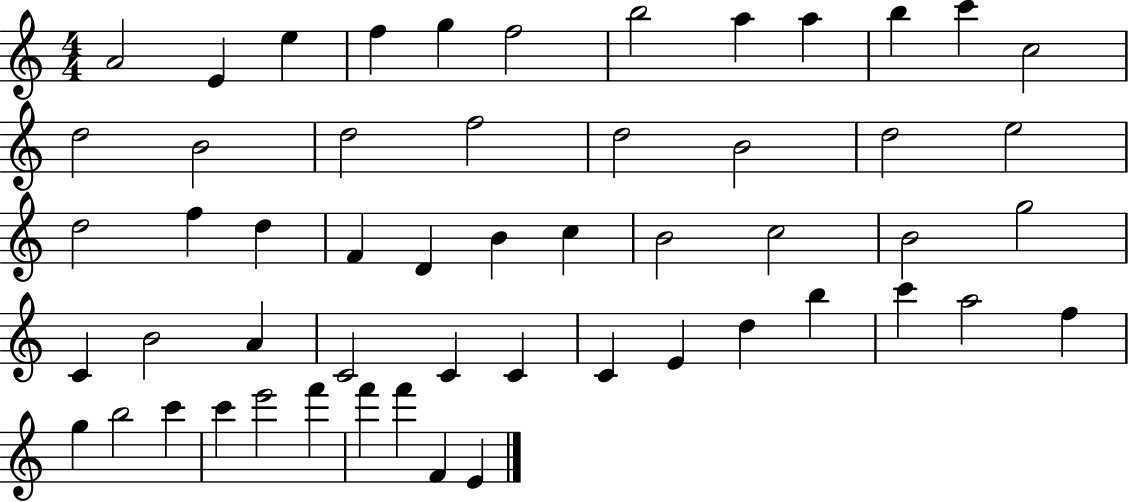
{
  \clef treble
  \numericTimeSignature
  \time 4/4
  \key c \major
  a'2 e'4 e''4 | f''4 g''4 f''2 | b''2 a''4 a''4 | b''4 c'''4 c''2 | \break d''2 b'2 | d''2 f''2 | d''2 b'2 | d''2 e''2 | \break d''2 f''4 d''4 | f'4 d'4 b'4 c''4 | b'2 c''2 | b'2 g''2 | \break c'4 b'2 a'4 | c'2 c'4 c'4 | c'4 e'4 d''4 b''4 | c'''4 a''2 f''4 | \break g''4 b''2 c'''4 | c'''4 e'''2 f'''4 | f'''4 f'''4 f'4 e'4 | \bar "|."
}